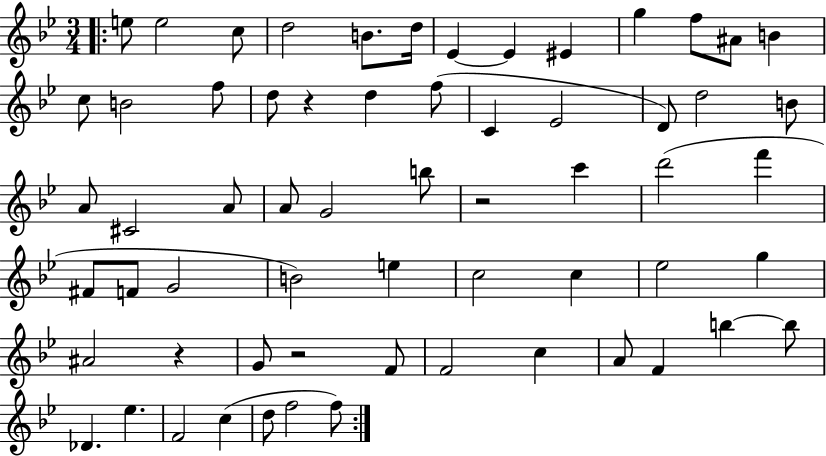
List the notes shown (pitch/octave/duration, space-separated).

E5/e E5/h C5/e D5/h B4/e. D5/s Eb4/q Eb4/q E#4/q G5/q F5/e A#4/e B4/q C5/e B4/h F5/e D5/e R/q D5/q F5/e C4/q Eb4/h D4/e D5/h B4/e A4/e C#4/h A4/e A4/e G4/h B5/e R/h C6/q D6/h F6/q F#4/e F4/e G4/h B4/h E5/q C5/h C5/q Eb5/h G5/q A#4/h R/q G4/e R/h F4/e F4/h C5/q A4/e F4/q B5/q B5/e Db4/q. Eb5/q. F4/h C5/q D5/e F5/h F5/e